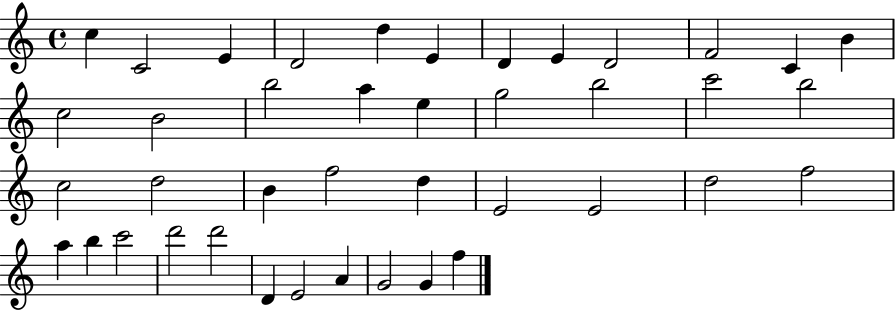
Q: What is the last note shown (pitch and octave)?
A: F5